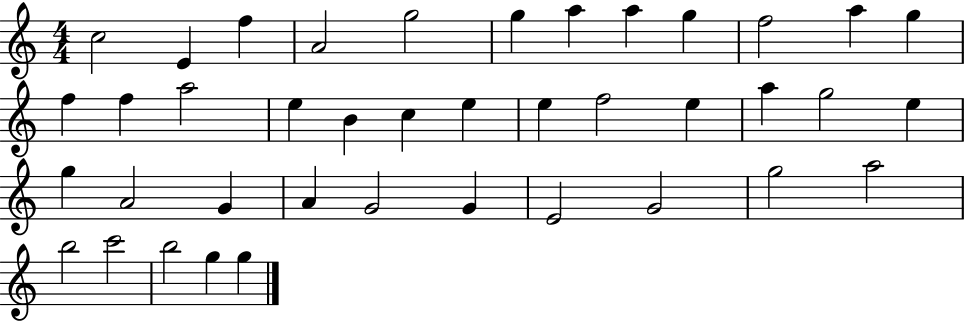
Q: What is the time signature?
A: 4/4